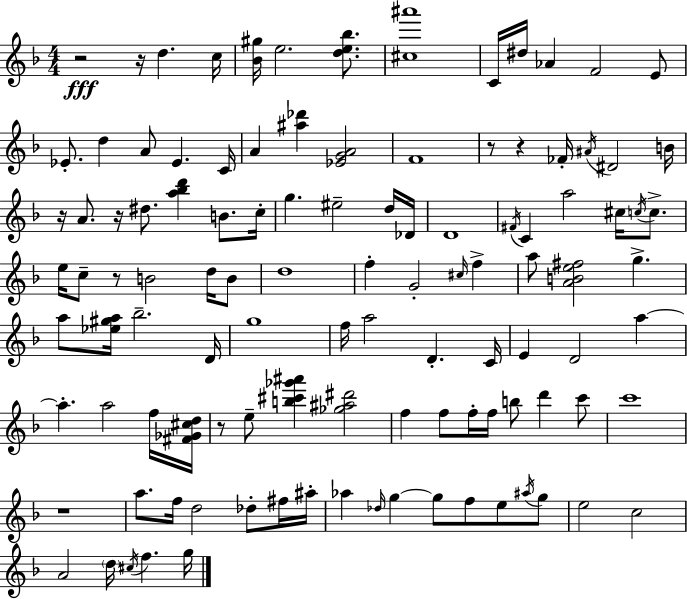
X:1
T:
M:4/4
L:1/8
K:Dm
!fff!z4 z/2 d3 c/2 | [B^g]/2 e6 [deb]3/2 | [^c^a']8 | C/2 ^d/2 _A2 F4 E |
._E3/2 d2 A _E3 C/2 | A2 [^a_d']2 [_EG=A]4 | F8 | z z2 ._F/2 {/^A/2} ^D4 =B/2 |
z/2 A3/2 z/2 ^d3/2 [ab=d']2 =B3/2 .c/2 | g3 !tenuto!^e4 d/2 _D/2 | D8 | {/^F/2} C2 a4 ^c/2 {/=c/2} !accent!=c3/2 |
e/2 !tenuto!c z =B4 d/2 =B | d8 | .f2 .G4 {^c/2} !accent!f2 | a [A=Be^f]4 !accent!g3 |
a [_e^ga]/2 !tenuto!b6 D/2 | g8 | f/2 a4 .D3 C/2 | E2 D4 a2- |
.a3 a4 f/2 [^F_G^cd]/2 | z !tenuto!e [=b^c'_g'^a']2 [_g^a^d']4 | f2 f .f/2 f/2 =b d'2 c' | c'8 |
z8 | a3/2 f/2 d4 ._d ^f/2 .^a/2 | _a2 {_d/2} g2- g f e {/^a/2} g | e4 c4 |
A4 d/2 {/^c/2} f3 g/2 |]